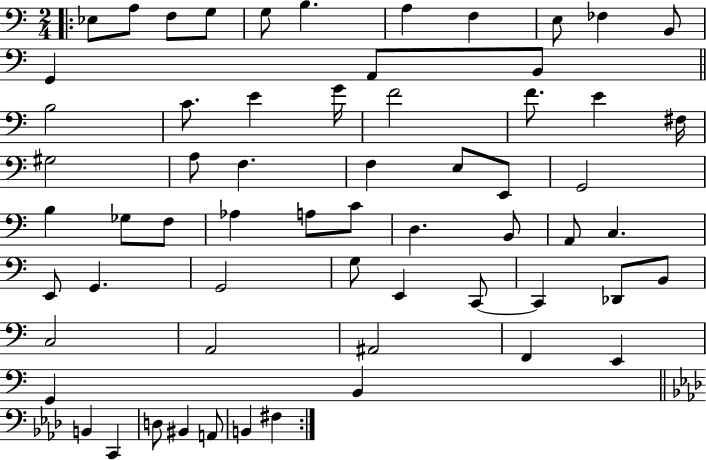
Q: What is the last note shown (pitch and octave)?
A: F#3